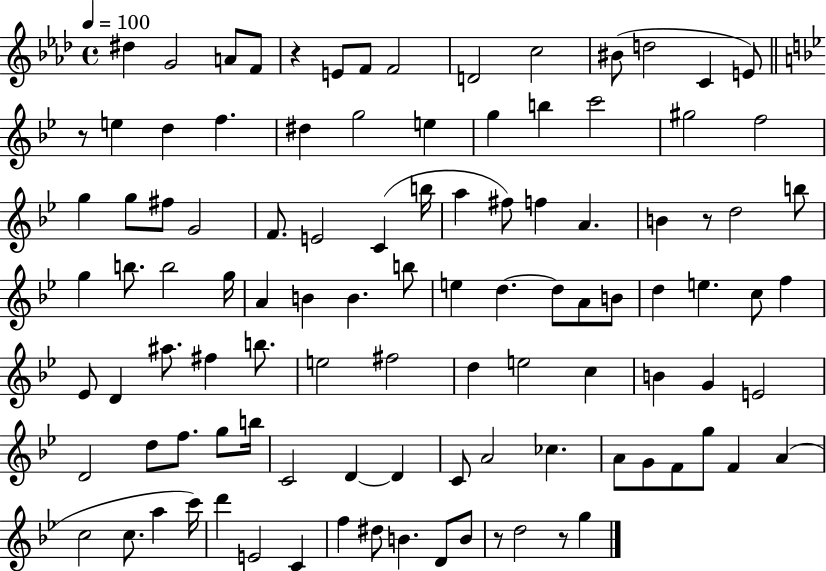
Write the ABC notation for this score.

X:1
T:
M:C
L:1/8
Q:1/4=100
K:Ab
^d2 G4 =A F | z2 =E F F4 | =D4 c4 | (^B =d4 C2 =E) ||
K:Bb
z =e2 d2 f3 | ^d2 g4 =e2 | g2 =b2 c'4 | ^g4 f4 |
g2 g ^f G4 | F3/2 =E4 (C2 =b/2 | a2 ^f) =f2 A3 | =B2 z d4 =b |
g2 =b3/2 =b4 g/2 | A2 =B2 =B3 =b | =e2 d3- d A =B | d2 =e3 c f2 |
E D2 ^a3/2 ^f2 =b3/2 | =e4 ^f4 | d2 =e4 c2 | =B2 G2 =E4 |
D4 d f3/2 g =b/2 | C4 D2- D2 | C A4 _c3 | A G F g F2 (A2 |
c4 c3/2 a2 c'/2) | d'2 =E4 C2 | f2 ^d =B3 =D =B | z d4 z g2 |]